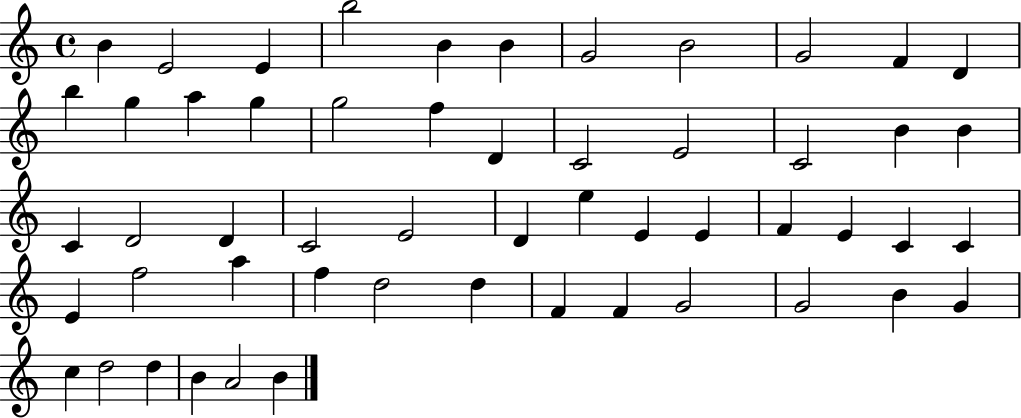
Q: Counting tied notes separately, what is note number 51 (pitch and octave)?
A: D5